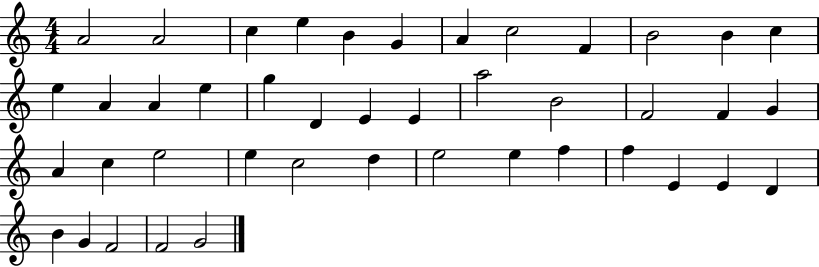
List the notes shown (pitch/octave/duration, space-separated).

A4/h A4/h C5/q E5/q B4/q G4/q A4/q C5/h F4/q B4/h B4/q C5/q E5/q A4/q A4/q E5/q G5/q D4/q E4/q E4/q A5/h B4/h F4/h F4/q G4/q A4/q C5/q E5/h E5/q C5/h D5/q E5/h E5/q F5/q F5/q E4/q E4/q D4/q B4/q G4/q F4/h F4/h G4/h